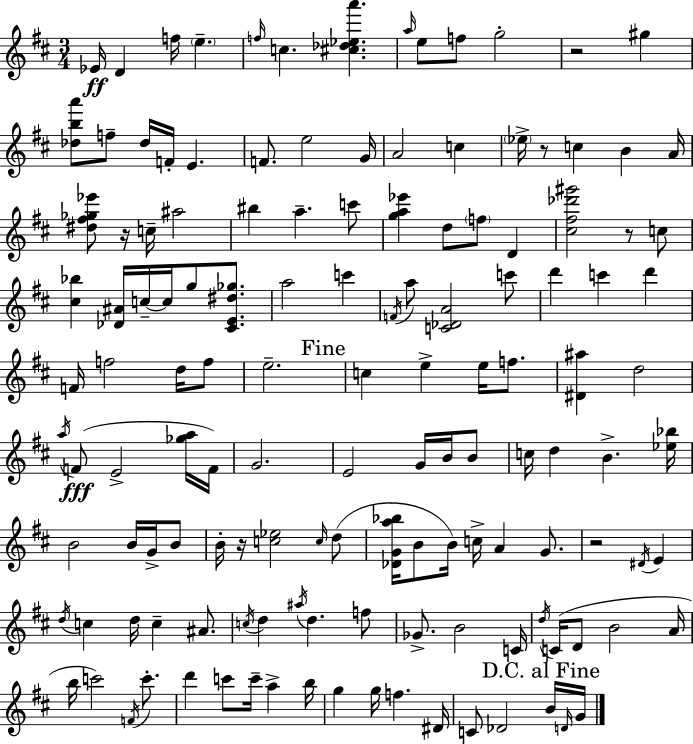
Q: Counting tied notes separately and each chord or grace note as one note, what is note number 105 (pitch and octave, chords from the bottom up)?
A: Gb4